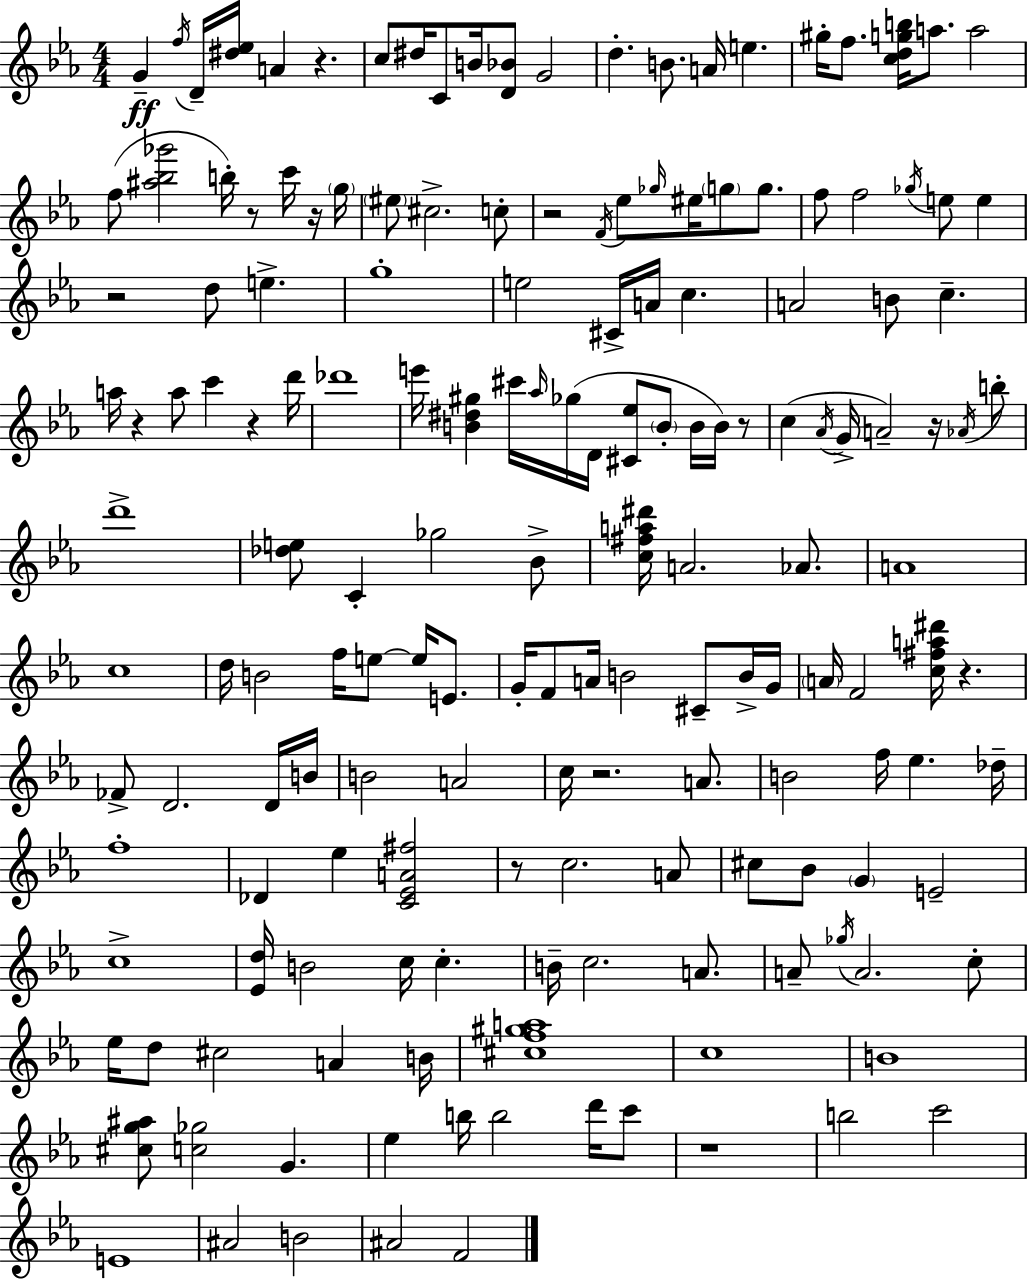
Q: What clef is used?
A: treble